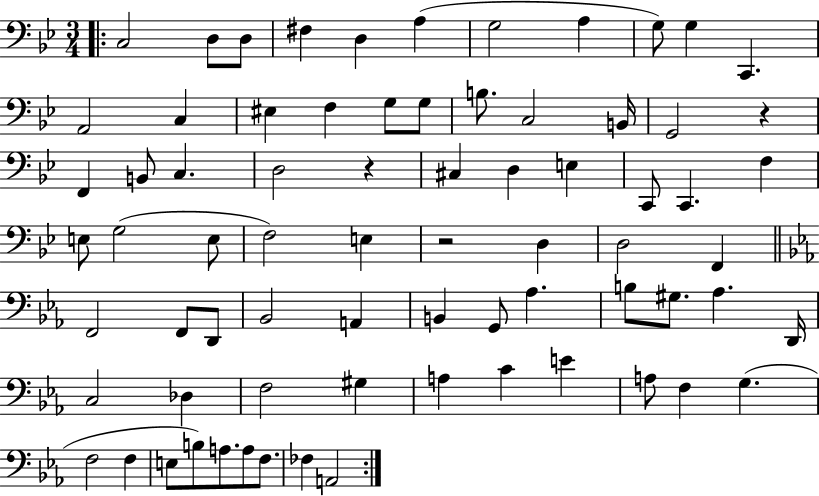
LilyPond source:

{
  \clef bass
  \numericTimeSignature
  \time 3/4
  \key bes \major
  \repeat volta 2 { \bar ".|:" c2 d8 d8 | fis4 d4 a4( | g2 a4 | g8) g4 c,4. | \break a,2 c4 | eis4 f4 g8 g8 | b8. c2 b,16 | g,2 r4 | \break f,4 b,8 c4. | d2 r4 | cis4 d4 e4 | c,8 c,4. f4 | \break e8 g2( e8 | f2) e4 | r2 d4 | d2 f,4 | \break \bar "||" \break \key ees \major f,2 f,8 d,8 | bes,2 a,4 | b,4 g,8 aes4. | b8 gis8. aes4. d,16 | \break c2 des4 | f2 gis4 | a4 c'4 e'4 | a8 f4 g4.( | \break f2 f4 | e8 b8) a8. a8 f8. | fes4 a,2 | }
}